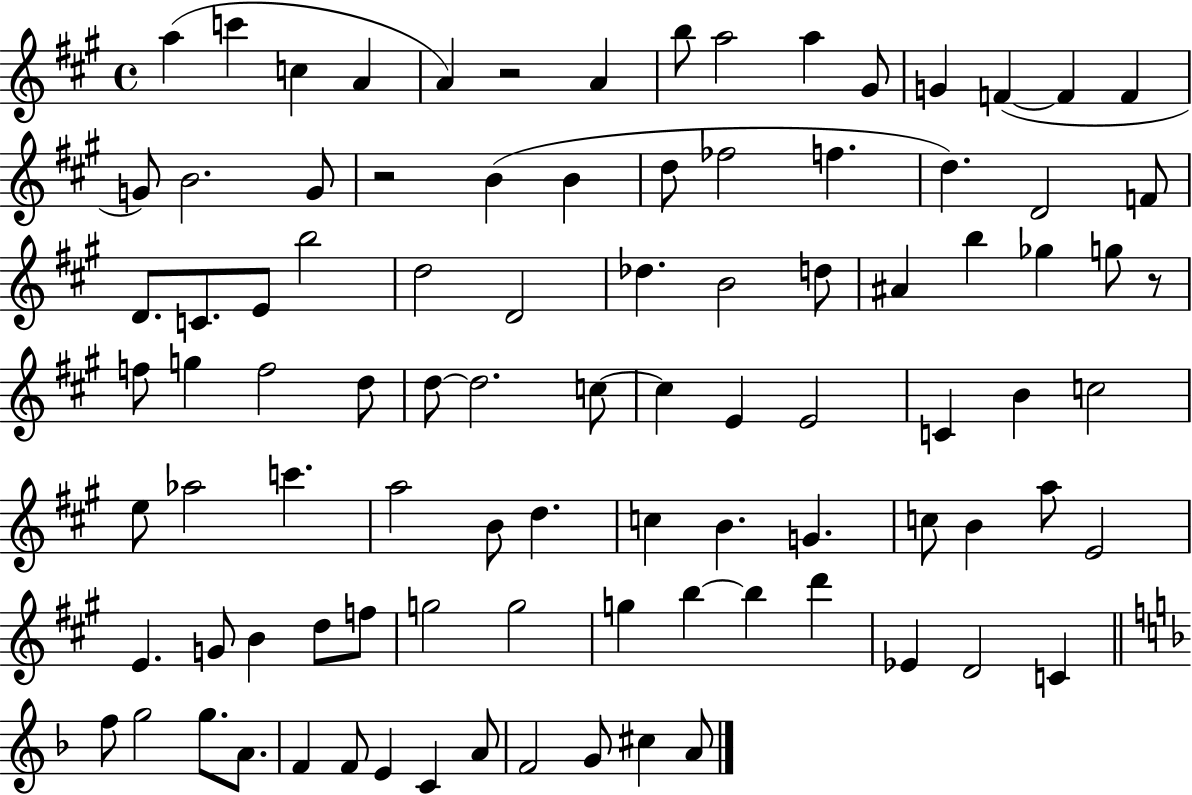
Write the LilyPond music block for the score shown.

{
  \clef treble
  \time 4/4
  \defaultTimeSignature
  \key a \major
  a''4( c'''4 c''4 a'4 | a'4) r2 a'4 | b''8 a''2 a''4 gis'8 | g'4 f'4~( f'4 f'4 | \break g'8) b'2. g'8 | r2 b'4( b'4 | d''8 fes''2 f''4. | d''4.) d'2 f'8 | \break d'8. c'8. e'8 b''2 | d''2 d'2 | des''4. b'2 d''8 | ais'4 b''4 ges''4 g''8 r8 | \break f''8 g''4 f''2 d''8 | d''8~ d''2. c''8~ | c''4 e'4 e'2 | c'4 b'4 c''2 | \break e''8 aes''2 c'''4. | a''2 b'8 d''4. | c''4 b'4. g'4. | c''8 b'4 a''8 e'2 | \break e'4. g'8 b'4 d''8 f''8 | g''2 g''2 | g''4 b''4~ b''4 d'''4 | ees'4 d'2 c'4 | \break \bar "||" \break \key f \major f''8 g''2 g''8. a'8. | f'4 f'8 e'4 c'4 a'8 | f'2 g'8 cis''4 a'8 | \bar "|."
}